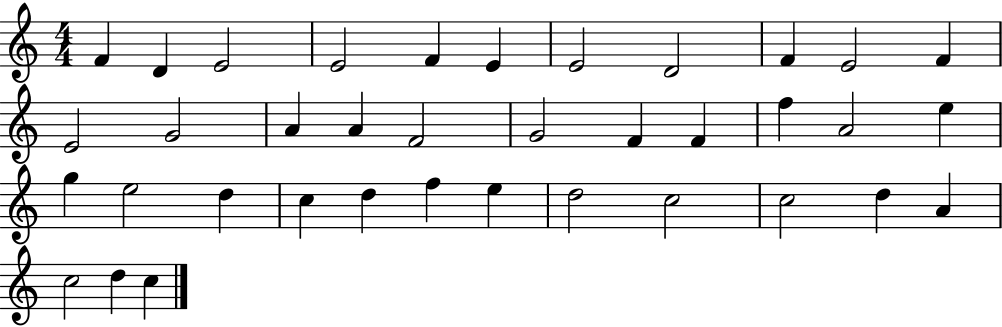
X:1
T:
M:4/4
L:1/8
K:C
F2 D2 E4 | E4 F2 E2 | E4 D4 | F2 E4 F2 |
E4 G4 | A2 A2 F4 | G4 F2 F2 | f2 A4 e2 |
g2 e4 d2 | c2 d2 f2 e2 | d4 c4 | c4 d2 A2 |
c4 d2 c2 |]